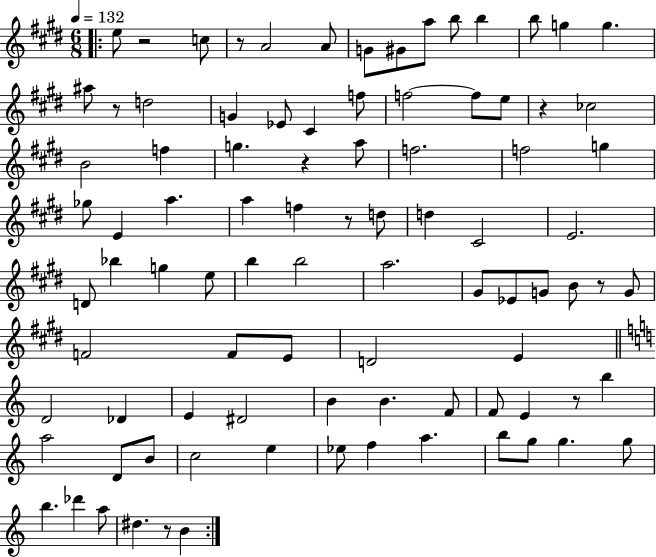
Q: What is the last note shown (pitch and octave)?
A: B4